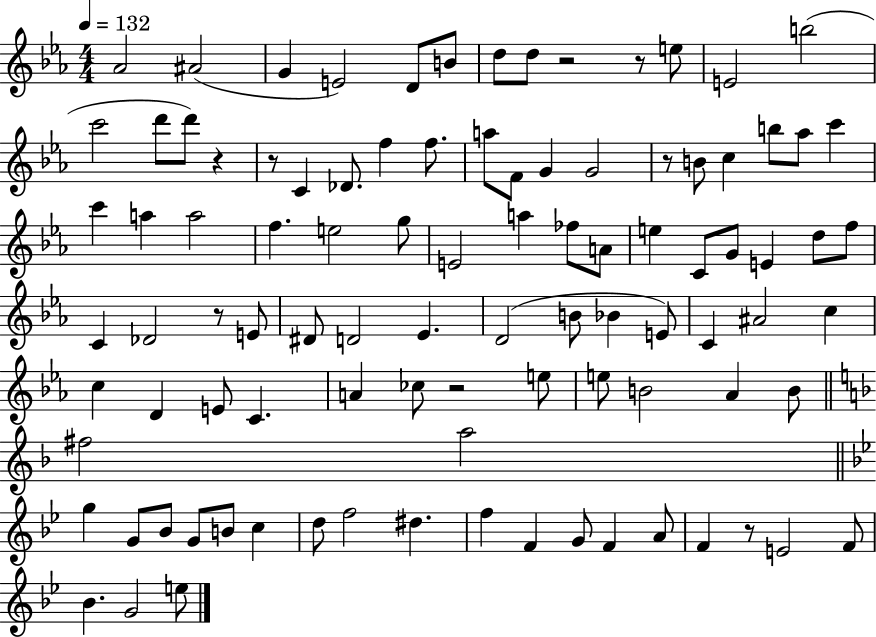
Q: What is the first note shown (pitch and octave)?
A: Ab4